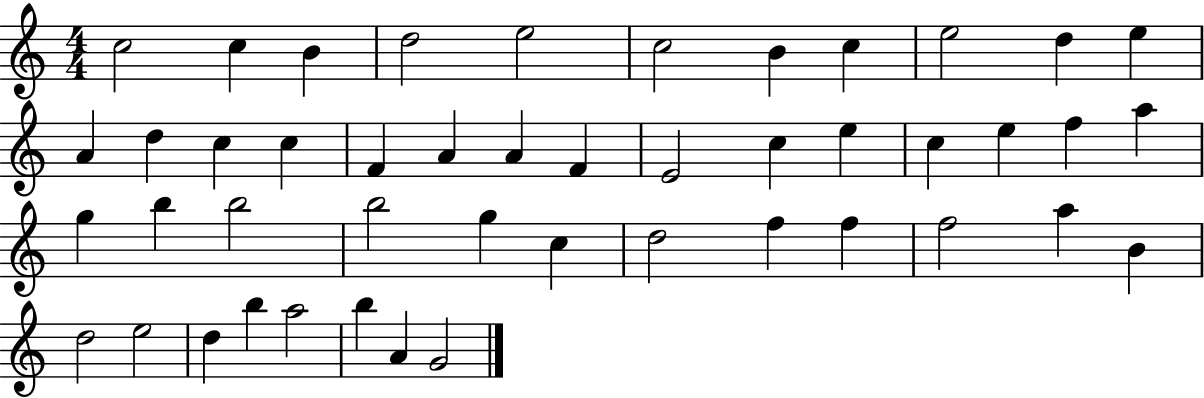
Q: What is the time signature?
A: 4/4